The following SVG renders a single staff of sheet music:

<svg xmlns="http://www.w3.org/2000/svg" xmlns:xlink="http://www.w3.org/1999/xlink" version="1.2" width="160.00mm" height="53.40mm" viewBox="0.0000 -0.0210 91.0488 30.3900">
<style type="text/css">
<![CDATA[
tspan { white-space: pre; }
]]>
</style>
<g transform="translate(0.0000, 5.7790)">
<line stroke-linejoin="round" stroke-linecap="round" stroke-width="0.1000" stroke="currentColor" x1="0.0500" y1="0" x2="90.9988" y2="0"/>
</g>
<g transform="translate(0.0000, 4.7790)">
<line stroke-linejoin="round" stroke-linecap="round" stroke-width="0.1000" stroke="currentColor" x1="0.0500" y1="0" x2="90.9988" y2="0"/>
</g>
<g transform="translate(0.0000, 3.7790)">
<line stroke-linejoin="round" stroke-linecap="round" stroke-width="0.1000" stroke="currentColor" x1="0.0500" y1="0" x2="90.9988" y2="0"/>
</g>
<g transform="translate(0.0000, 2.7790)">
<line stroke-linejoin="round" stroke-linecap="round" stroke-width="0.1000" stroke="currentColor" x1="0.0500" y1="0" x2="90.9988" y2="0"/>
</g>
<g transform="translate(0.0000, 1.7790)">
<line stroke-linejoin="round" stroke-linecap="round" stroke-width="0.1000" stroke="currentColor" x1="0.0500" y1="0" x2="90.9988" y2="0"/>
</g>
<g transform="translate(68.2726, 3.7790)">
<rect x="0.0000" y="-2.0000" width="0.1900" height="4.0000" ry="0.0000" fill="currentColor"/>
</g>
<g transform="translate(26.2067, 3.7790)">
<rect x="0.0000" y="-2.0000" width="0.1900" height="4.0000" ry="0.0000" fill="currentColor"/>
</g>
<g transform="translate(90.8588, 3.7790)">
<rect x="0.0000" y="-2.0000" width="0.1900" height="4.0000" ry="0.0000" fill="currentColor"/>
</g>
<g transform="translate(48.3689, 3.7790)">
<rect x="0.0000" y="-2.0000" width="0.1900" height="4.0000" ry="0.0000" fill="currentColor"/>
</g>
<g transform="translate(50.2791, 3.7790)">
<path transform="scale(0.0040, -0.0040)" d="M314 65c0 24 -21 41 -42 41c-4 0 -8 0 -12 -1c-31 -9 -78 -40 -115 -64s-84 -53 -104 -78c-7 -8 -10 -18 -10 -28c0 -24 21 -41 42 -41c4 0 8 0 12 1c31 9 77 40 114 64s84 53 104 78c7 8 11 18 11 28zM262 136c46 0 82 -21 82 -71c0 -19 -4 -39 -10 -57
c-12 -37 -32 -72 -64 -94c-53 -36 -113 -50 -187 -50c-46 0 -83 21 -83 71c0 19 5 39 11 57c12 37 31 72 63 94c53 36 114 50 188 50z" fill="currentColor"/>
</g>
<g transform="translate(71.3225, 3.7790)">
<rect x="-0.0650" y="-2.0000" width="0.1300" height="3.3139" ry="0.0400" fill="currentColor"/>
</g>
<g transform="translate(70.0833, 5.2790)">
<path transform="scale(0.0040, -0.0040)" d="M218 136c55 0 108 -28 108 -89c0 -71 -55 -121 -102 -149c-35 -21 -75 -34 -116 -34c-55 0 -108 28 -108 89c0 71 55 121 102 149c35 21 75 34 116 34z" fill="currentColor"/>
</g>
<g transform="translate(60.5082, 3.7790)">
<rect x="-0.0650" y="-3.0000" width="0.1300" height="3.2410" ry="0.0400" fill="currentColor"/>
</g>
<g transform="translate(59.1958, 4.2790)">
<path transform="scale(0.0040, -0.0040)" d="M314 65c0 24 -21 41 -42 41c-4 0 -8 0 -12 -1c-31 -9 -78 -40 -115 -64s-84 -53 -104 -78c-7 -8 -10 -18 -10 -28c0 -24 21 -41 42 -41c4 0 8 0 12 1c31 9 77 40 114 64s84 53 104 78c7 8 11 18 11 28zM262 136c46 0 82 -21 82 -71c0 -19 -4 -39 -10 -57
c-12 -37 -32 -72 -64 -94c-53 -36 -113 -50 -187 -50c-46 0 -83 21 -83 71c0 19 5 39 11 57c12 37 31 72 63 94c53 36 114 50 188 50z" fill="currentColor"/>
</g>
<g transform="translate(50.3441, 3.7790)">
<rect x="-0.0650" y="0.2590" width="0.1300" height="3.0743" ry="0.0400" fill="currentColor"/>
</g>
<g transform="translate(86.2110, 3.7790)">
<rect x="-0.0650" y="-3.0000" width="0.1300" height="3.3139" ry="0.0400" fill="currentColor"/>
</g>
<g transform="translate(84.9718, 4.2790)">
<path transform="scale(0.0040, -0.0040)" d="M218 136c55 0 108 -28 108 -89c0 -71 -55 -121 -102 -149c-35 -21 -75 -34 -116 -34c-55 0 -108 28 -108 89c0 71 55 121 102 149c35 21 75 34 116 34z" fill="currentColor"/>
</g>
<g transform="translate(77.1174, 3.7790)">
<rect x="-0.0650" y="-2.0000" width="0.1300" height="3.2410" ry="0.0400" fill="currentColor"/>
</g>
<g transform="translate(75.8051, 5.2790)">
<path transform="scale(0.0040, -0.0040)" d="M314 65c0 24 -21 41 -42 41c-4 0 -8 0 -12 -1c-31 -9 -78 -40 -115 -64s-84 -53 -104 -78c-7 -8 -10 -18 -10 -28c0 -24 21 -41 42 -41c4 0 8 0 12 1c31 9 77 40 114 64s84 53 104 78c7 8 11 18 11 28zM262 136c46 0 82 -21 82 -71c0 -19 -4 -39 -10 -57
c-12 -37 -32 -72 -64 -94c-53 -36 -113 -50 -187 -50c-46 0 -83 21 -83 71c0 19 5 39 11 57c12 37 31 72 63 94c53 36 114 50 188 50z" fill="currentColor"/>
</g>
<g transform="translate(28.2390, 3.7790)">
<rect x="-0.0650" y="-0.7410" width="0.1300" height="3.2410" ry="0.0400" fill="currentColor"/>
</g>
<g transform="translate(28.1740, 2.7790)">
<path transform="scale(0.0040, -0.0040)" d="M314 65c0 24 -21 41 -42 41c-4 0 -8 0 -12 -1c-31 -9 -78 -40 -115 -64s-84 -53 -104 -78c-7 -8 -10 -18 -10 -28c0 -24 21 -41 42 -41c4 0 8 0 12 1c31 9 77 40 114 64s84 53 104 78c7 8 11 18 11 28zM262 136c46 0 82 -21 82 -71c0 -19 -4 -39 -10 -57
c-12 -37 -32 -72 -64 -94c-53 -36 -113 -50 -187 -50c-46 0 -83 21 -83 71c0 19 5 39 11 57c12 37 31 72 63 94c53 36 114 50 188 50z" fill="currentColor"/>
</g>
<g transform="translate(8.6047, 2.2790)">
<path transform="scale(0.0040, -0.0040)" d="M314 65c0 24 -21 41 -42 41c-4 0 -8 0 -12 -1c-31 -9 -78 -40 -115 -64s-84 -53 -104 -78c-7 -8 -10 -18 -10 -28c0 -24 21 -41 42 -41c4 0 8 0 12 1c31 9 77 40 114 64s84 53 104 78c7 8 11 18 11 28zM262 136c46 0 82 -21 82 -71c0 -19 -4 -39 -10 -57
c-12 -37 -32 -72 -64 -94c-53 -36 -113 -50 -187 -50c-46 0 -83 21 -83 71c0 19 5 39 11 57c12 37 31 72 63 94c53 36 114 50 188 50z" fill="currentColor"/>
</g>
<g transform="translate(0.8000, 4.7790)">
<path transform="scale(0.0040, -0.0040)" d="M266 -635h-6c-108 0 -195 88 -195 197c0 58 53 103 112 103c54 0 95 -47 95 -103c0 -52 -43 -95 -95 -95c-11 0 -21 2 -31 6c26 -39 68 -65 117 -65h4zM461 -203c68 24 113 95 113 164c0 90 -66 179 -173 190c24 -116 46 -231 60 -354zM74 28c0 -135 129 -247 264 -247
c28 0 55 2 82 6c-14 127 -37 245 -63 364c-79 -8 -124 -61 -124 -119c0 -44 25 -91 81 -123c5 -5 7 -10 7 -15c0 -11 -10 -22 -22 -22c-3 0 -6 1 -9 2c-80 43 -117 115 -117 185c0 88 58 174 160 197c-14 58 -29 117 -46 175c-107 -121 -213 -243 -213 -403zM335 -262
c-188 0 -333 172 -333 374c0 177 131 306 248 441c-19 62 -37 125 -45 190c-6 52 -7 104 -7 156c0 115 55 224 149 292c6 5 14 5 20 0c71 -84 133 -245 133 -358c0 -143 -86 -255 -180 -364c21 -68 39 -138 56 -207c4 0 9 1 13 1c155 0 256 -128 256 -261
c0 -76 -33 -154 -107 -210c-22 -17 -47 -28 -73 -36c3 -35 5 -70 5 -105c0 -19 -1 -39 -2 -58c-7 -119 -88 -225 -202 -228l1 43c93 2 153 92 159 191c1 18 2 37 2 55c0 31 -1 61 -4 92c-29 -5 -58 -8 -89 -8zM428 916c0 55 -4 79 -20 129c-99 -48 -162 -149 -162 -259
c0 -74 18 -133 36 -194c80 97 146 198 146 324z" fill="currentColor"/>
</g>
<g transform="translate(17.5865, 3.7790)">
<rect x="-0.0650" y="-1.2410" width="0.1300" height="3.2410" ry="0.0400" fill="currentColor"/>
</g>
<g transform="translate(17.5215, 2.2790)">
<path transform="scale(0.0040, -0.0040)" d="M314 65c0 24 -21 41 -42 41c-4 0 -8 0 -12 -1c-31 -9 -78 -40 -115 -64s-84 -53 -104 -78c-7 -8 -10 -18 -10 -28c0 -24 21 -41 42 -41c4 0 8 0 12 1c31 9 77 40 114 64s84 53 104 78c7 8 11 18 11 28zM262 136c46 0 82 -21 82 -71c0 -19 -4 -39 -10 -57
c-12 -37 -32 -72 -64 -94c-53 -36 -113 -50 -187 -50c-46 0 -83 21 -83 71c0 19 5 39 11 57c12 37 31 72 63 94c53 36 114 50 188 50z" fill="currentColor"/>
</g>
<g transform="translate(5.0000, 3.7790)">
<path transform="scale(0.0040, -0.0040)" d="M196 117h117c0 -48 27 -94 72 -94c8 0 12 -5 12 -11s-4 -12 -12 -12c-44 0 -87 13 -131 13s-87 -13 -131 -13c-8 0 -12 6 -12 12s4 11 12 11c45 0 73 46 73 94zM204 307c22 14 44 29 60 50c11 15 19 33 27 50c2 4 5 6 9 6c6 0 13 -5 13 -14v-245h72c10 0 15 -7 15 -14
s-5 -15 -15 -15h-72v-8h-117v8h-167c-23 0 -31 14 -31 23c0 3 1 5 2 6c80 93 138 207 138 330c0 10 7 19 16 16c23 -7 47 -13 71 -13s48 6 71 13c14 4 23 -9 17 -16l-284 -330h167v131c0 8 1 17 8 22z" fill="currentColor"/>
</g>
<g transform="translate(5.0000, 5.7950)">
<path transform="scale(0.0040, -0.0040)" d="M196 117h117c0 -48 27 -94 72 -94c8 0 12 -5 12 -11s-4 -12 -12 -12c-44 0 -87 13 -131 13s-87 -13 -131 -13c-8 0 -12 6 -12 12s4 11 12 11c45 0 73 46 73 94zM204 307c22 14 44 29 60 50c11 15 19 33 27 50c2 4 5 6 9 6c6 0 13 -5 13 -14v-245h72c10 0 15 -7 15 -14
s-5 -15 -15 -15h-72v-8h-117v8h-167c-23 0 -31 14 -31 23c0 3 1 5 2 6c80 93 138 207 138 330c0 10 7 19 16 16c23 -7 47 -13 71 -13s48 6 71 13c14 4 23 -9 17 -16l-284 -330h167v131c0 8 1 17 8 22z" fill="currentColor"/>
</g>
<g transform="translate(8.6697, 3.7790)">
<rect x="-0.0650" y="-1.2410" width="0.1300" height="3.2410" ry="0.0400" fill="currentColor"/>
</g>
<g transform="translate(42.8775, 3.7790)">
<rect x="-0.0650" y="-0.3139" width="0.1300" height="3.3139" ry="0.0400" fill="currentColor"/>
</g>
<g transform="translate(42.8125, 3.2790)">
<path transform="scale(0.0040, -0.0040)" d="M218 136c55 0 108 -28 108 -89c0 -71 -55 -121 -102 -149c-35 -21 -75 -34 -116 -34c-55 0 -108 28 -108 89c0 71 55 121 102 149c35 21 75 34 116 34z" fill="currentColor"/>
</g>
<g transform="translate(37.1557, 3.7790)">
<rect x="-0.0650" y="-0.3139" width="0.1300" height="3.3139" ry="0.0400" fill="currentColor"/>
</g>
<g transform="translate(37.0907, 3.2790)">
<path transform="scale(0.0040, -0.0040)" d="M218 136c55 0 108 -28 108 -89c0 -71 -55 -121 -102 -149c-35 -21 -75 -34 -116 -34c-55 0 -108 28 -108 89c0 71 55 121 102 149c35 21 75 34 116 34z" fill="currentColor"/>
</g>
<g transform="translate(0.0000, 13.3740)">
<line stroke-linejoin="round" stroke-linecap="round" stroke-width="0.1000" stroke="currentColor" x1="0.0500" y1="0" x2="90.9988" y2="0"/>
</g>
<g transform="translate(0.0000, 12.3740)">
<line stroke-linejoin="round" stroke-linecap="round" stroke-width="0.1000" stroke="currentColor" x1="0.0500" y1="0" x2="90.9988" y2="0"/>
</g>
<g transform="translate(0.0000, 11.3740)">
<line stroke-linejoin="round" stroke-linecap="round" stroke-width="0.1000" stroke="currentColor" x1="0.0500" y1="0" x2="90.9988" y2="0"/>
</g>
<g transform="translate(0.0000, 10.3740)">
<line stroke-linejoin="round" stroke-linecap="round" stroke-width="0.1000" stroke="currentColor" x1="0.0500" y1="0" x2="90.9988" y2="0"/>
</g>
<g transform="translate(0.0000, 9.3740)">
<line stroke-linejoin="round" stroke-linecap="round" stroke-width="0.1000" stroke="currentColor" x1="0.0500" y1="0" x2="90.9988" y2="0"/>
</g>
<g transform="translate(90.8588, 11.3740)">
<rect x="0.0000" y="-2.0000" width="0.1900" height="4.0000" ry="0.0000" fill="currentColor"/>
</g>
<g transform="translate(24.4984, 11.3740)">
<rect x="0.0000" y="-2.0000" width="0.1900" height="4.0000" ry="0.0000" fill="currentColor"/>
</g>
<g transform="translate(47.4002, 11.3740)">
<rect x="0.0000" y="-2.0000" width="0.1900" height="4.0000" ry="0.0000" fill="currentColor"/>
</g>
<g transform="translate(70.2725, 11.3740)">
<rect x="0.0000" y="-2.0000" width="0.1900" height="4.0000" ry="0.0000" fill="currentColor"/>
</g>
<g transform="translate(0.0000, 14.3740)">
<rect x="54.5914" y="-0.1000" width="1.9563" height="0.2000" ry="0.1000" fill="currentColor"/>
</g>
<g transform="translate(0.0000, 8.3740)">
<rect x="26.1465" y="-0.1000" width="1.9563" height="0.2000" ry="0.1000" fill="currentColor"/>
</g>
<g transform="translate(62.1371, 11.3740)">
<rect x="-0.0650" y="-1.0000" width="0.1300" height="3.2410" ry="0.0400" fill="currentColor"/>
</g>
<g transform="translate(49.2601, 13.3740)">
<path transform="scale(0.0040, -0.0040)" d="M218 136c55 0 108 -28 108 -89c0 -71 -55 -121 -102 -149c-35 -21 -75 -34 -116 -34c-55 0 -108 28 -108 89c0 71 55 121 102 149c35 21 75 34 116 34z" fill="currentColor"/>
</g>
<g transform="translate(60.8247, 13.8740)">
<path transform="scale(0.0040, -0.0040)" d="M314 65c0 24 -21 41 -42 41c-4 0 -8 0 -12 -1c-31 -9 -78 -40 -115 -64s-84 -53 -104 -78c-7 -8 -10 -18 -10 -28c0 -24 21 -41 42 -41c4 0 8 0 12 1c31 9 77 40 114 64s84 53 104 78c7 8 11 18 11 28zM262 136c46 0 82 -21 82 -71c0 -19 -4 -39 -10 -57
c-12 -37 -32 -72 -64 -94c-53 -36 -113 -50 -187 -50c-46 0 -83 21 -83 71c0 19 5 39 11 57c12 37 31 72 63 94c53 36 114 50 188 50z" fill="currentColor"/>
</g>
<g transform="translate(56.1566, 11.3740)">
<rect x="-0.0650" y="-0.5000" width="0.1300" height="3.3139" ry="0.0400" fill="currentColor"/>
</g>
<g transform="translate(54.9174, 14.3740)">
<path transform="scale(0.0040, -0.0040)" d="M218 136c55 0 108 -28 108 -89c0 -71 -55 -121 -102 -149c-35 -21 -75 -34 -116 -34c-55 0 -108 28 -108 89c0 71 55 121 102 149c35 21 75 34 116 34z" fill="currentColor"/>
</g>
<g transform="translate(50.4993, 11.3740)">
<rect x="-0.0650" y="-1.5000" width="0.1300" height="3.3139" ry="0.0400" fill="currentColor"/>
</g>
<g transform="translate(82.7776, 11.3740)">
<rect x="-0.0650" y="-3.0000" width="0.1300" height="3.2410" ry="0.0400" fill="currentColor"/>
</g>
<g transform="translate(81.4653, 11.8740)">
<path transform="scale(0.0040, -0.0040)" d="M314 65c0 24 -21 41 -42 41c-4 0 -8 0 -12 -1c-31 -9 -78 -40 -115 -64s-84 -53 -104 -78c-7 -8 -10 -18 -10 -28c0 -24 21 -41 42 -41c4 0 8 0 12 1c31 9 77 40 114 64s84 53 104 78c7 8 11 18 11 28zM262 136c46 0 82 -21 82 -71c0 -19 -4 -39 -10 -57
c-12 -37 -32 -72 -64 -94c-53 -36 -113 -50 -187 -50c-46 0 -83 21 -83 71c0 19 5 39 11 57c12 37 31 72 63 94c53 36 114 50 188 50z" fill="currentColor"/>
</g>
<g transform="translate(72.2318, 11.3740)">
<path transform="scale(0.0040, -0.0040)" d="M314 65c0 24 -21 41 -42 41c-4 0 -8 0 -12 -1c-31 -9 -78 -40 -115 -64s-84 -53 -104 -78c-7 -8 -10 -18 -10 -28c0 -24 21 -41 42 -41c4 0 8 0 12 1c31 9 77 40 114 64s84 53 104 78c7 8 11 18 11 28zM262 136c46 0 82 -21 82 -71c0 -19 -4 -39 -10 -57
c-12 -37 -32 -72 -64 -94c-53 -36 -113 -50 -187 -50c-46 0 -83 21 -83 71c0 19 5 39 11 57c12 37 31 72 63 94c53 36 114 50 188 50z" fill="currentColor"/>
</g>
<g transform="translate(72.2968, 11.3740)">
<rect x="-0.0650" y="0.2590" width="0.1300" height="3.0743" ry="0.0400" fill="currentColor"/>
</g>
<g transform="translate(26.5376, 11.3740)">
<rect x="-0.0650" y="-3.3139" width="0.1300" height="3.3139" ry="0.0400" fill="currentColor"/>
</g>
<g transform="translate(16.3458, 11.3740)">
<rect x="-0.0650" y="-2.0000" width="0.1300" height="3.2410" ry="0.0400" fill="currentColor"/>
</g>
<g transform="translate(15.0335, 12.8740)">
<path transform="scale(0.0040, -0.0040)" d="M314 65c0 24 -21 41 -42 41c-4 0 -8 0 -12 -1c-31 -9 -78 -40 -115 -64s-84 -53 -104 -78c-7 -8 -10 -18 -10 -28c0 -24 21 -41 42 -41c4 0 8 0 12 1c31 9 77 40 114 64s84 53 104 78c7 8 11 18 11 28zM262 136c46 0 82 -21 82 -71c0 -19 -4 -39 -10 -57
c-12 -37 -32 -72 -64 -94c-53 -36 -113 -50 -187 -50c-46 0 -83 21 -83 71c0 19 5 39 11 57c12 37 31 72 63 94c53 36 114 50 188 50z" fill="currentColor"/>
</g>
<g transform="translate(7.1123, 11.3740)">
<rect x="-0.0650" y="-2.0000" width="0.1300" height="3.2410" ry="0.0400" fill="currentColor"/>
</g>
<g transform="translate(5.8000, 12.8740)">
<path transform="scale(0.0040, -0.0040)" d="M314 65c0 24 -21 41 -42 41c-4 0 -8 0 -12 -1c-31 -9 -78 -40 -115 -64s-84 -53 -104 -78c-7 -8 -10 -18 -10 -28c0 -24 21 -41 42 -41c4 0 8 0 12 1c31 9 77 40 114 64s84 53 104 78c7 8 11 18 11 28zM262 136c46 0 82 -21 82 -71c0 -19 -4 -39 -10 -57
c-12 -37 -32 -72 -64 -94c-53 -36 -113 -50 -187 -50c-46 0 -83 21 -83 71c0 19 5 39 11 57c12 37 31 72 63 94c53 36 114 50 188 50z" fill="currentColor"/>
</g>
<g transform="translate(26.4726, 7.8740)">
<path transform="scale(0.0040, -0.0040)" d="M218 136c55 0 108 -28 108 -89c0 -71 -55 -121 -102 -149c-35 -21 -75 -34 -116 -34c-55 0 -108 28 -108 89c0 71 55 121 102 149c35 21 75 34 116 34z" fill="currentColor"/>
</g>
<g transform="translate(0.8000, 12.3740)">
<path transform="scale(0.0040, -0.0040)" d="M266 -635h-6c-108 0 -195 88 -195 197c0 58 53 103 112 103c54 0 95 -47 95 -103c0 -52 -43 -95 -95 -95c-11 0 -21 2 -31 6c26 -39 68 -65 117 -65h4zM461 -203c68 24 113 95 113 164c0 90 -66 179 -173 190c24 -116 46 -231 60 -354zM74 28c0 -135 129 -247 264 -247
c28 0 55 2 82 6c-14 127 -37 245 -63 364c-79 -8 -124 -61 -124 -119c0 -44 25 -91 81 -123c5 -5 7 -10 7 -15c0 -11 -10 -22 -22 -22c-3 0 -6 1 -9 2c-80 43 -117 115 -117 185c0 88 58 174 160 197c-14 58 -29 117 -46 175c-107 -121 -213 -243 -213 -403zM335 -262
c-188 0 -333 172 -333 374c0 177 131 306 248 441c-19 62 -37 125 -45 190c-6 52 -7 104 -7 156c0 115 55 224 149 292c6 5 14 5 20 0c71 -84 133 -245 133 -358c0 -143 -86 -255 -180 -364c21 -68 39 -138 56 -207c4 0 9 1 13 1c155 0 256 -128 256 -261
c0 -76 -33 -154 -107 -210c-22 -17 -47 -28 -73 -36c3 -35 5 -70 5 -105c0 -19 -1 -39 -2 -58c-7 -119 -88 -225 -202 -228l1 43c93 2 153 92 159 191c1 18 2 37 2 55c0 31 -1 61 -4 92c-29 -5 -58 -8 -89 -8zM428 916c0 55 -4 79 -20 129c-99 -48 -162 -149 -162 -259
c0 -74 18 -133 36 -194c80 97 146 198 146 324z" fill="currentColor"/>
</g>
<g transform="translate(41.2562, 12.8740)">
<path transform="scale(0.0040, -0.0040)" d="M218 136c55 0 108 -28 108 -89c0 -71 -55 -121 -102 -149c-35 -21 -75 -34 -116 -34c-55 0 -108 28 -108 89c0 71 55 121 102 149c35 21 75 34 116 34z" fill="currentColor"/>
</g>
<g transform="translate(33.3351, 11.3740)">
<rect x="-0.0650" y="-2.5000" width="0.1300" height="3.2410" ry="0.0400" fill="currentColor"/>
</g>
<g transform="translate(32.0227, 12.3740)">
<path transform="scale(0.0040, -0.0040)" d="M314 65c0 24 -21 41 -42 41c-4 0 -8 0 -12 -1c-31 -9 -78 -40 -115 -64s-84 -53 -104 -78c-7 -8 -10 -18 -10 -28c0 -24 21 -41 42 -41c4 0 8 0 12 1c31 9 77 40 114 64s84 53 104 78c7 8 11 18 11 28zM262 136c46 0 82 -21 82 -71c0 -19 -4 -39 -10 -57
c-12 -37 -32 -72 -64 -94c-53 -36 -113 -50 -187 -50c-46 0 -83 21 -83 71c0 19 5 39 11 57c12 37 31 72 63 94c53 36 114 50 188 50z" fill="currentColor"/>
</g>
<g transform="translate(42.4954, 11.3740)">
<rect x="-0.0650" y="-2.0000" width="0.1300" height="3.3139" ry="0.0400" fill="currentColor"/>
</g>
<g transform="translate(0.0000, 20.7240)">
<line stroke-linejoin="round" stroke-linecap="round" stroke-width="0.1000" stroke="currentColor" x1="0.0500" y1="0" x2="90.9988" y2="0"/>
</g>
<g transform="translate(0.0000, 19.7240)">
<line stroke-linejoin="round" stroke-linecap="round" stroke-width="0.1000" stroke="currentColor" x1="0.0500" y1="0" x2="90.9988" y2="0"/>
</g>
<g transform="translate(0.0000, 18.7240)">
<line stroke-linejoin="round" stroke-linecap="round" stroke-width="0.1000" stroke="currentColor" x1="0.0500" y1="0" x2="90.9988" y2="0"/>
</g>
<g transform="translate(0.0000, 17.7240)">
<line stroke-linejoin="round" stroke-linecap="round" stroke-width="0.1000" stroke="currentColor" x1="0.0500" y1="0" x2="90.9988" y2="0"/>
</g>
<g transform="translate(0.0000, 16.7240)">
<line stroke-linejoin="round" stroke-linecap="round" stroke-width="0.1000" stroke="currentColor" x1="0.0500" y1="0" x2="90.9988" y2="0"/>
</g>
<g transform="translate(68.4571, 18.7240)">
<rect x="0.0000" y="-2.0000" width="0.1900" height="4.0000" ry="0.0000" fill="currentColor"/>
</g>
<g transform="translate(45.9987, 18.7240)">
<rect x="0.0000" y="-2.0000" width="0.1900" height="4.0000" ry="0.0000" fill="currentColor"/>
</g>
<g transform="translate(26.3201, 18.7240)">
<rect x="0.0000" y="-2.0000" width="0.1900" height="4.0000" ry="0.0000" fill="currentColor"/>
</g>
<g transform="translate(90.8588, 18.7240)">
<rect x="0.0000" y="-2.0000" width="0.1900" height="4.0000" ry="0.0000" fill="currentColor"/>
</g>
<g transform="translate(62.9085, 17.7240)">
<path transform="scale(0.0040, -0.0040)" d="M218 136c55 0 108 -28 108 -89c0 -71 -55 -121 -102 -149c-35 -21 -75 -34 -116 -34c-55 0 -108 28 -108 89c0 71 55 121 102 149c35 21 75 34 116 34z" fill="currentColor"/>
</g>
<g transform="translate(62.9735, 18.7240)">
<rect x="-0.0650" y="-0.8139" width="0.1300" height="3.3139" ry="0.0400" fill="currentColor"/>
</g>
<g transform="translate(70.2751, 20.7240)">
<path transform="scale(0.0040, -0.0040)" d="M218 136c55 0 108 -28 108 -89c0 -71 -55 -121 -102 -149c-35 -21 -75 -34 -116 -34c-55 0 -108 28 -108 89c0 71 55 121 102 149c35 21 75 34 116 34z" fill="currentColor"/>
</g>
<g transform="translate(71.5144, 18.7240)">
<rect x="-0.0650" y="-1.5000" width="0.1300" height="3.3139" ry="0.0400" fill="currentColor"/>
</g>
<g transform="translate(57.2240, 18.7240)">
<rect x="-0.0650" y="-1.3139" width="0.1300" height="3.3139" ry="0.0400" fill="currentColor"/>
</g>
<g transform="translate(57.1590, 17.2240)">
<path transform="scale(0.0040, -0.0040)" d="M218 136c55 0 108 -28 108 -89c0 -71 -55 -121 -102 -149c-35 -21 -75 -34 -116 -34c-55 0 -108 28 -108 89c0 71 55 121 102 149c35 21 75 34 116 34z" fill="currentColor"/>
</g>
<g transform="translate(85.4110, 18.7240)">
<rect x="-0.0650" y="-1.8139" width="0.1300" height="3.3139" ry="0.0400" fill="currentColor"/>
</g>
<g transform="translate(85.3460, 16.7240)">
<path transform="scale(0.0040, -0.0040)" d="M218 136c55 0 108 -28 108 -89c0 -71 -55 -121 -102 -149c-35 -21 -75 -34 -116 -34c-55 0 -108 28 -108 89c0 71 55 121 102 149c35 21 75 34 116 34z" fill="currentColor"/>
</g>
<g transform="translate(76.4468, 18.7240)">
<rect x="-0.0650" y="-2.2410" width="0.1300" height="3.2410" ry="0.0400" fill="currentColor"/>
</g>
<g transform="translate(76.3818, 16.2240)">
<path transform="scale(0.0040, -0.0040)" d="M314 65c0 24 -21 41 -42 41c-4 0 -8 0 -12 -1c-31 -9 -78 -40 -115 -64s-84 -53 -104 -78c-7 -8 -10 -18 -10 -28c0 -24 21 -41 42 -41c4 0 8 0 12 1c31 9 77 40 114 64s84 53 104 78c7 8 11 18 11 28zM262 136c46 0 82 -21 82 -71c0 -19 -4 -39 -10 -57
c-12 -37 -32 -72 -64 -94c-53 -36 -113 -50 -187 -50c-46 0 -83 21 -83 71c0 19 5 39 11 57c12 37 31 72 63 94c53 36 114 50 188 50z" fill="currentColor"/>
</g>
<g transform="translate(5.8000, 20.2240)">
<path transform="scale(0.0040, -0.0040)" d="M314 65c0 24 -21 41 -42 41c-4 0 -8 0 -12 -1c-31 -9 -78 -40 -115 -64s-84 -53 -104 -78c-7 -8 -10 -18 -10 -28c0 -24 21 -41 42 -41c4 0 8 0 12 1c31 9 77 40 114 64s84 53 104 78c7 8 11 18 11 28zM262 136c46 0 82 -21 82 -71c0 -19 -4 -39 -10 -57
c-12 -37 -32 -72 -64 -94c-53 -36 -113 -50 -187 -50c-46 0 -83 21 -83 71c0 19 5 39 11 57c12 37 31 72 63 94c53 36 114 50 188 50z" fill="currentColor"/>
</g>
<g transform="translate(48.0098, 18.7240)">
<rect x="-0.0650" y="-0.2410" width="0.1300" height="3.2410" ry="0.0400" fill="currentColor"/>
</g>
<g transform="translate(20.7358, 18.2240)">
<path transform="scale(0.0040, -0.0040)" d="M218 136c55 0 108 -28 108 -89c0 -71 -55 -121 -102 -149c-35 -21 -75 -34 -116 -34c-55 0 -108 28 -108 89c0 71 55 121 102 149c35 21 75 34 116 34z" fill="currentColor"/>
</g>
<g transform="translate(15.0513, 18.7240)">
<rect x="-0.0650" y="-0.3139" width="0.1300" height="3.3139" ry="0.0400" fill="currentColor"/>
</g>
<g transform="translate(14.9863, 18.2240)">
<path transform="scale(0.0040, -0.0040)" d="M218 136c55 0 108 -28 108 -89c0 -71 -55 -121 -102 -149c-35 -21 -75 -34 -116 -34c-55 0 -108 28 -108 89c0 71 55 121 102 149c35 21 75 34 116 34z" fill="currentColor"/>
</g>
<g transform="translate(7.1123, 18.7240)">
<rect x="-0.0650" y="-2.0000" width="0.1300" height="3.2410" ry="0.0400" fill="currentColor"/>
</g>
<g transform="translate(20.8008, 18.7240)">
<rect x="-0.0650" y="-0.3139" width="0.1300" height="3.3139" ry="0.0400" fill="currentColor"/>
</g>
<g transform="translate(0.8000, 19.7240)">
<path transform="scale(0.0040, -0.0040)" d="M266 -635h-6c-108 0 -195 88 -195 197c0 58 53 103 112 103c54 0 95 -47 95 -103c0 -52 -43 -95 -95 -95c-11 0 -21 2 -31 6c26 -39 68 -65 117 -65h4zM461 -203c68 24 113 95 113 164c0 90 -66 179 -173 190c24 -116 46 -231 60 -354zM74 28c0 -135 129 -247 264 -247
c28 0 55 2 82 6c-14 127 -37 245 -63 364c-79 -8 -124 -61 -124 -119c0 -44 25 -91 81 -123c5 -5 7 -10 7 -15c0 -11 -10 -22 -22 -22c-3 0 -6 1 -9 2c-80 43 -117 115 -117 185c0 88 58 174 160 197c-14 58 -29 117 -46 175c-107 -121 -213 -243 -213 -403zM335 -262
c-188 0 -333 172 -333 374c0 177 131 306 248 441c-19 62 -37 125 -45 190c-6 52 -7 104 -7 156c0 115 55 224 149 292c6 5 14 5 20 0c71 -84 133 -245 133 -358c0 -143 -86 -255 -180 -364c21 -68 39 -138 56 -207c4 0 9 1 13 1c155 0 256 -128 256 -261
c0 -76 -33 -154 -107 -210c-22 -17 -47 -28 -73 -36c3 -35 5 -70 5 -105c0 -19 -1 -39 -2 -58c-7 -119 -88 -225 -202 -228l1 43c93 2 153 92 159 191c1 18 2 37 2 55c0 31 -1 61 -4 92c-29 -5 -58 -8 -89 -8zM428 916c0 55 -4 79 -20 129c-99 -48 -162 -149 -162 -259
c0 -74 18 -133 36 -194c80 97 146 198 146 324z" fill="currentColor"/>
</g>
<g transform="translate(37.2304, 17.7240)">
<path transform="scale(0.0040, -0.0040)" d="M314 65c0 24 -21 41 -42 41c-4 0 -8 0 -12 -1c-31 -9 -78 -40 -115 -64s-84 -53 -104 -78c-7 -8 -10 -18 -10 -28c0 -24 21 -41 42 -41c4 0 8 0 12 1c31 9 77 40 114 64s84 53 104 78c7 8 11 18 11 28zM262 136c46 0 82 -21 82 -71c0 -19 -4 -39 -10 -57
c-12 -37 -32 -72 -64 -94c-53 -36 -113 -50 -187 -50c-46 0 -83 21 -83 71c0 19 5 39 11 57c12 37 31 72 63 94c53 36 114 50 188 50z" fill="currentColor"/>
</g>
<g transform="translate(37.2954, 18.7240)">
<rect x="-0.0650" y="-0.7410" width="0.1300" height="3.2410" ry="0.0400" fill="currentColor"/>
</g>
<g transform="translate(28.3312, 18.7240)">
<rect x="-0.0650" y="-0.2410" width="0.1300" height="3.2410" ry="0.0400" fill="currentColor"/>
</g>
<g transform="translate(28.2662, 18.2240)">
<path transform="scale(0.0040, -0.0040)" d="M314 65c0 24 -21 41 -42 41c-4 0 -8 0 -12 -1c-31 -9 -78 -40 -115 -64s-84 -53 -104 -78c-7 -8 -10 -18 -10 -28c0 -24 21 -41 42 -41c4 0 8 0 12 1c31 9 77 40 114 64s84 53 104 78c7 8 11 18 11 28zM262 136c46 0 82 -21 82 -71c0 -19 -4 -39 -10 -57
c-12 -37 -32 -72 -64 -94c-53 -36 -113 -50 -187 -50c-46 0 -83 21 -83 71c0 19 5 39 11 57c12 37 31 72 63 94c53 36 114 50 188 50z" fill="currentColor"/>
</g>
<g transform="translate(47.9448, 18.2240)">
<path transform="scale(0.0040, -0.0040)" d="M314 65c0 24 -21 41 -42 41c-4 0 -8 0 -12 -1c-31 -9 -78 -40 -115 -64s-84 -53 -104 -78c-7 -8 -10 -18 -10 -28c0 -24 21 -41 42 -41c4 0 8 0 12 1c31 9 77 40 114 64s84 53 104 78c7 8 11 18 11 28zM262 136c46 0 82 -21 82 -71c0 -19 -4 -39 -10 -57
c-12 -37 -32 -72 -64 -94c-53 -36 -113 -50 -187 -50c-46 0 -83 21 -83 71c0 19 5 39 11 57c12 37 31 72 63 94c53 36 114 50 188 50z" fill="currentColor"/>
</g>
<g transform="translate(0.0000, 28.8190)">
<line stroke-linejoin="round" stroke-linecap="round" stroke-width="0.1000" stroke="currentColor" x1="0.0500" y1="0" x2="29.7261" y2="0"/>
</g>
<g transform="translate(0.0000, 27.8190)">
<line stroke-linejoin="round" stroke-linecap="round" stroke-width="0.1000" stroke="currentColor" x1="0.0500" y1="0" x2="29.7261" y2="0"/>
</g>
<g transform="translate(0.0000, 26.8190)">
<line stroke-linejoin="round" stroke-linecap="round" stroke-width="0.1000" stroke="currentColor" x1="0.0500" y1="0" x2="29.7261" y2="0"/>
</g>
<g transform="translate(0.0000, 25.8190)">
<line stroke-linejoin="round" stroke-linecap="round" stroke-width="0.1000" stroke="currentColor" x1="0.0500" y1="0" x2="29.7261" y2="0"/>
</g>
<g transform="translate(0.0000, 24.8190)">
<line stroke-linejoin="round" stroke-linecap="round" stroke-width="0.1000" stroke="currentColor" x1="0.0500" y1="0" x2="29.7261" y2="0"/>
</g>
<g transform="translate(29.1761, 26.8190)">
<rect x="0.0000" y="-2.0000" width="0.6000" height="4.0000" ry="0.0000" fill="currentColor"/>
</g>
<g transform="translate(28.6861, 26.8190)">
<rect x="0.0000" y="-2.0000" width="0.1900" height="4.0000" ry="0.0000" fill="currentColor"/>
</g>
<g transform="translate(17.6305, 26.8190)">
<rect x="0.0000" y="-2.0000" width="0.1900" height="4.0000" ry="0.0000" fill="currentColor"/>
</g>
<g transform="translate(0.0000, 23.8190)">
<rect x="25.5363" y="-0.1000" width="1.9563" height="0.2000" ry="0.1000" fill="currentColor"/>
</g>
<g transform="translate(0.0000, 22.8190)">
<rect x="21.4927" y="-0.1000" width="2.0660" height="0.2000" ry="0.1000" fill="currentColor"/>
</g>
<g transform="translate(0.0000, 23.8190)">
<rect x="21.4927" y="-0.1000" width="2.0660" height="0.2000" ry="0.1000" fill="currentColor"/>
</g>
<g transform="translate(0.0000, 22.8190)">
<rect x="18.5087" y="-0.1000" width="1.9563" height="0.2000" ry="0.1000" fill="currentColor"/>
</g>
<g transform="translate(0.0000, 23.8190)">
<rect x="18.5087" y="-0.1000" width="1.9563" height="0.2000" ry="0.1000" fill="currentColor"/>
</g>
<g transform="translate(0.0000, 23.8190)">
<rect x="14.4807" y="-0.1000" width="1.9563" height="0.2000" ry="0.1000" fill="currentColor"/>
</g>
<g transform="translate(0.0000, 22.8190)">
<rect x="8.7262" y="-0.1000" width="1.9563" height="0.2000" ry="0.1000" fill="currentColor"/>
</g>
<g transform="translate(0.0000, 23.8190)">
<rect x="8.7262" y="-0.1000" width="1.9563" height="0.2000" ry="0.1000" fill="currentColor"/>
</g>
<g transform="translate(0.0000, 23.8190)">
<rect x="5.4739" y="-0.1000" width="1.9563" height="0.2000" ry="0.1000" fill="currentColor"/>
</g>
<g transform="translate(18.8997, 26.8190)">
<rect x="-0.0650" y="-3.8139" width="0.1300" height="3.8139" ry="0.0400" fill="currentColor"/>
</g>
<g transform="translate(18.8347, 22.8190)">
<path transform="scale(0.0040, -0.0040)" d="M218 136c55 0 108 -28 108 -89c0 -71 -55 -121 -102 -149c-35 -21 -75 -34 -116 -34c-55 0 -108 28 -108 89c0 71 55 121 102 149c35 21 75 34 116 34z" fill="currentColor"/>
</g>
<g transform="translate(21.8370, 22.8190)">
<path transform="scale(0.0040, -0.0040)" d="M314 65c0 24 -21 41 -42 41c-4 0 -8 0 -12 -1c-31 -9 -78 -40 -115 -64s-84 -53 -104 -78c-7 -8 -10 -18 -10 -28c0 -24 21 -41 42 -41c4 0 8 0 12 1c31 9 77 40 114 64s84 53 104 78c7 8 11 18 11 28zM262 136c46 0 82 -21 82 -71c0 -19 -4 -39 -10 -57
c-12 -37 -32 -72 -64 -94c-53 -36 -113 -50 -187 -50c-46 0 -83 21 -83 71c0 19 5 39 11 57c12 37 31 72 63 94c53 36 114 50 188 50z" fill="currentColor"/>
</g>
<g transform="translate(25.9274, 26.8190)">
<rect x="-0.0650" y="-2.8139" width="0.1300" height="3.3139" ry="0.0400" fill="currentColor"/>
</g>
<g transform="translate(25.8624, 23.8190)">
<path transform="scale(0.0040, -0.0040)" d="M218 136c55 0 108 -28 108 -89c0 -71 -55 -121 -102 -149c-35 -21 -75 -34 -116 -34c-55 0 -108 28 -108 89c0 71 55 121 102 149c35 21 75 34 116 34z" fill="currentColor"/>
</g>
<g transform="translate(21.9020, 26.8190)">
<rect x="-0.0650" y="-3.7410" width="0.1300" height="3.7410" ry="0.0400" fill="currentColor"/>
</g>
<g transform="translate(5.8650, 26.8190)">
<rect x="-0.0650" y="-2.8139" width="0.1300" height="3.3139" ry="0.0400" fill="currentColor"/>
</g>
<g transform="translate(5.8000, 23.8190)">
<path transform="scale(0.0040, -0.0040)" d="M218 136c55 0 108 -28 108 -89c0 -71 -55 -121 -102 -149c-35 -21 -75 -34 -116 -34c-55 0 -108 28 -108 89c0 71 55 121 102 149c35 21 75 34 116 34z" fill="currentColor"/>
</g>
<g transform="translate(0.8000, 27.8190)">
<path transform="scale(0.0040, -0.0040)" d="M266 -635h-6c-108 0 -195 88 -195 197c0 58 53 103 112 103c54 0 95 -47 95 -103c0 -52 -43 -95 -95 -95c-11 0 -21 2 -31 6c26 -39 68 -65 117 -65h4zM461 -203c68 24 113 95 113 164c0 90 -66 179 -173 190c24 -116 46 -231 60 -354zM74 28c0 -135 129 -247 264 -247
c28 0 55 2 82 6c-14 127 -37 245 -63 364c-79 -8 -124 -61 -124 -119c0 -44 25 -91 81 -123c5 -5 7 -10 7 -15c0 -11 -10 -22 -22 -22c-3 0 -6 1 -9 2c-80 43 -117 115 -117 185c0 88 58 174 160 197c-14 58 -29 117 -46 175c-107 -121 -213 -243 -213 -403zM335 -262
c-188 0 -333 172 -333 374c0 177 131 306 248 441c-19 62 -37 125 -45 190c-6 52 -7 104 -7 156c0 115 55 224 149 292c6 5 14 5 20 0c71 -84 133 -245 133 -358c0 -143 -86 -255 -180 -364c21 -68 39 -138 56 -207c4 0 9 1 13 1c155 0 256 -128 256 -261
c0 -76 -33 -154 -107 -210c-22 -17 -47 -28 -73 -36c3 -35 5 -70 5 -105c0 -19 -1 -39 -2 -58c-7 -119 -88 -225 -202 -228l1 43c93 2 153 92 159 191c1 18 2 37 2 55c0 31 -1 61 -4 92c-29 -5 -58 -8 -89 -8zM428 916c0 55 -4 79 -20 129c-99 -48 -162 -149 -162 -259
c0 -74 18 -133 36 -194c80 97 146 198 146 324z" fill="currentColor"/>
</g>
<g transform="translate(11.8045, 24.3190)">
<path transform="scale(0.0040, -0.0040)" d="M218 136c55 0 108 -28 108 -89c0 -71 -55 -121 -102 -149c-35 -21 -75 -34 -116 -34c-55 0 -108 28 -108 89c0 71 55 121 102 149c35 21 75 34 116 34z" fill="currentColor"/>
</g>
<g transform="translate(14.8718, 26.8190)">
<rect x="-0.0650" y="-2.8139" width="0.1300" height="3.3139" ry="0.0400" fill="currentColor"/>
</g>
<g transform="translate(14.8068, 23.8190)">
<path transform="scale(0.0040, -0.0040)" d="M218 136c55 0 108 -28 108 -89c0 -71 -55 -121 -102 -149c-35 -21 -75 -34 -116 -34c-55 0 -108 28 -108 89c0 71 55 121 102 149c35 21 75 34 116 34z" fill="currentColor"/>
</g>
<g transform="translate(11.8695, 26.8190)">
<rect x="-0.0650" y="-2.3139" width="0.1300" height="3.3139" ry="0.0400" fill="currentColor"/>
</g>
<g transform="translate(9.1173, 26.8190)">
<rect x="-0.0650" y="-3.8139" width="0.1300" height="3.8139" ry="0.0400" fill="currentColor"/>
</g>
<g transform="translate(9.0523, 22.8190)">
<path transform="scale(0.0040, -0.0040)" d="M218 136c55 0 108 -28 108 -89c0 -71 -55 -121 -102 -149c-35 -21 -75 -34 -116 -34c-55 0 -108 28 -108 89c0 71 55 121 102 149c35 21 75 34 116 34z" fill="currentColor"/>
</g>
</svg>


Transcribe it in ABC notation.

X:1
T:
M:4/4
L:1/8
K:C
e4 e4 | d4 c2 c2 | B4 A4 | F2 F4 A2 |
F4 F4 | b2 G4 F2 | E2 C2 D4 | B4 A4 |
F4 c2 c2 | c4 d4 | c4 e2 d2 | E2 g4 f2 |
a2 c'2 g2 a2 | c'2 c'4 a2 |]